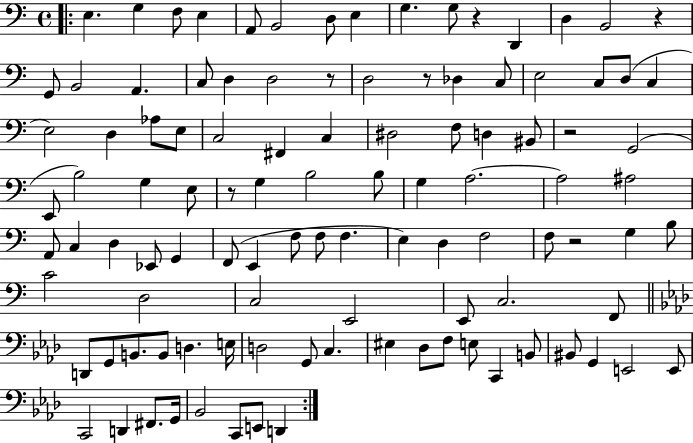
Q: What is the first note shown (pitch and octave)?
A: E3